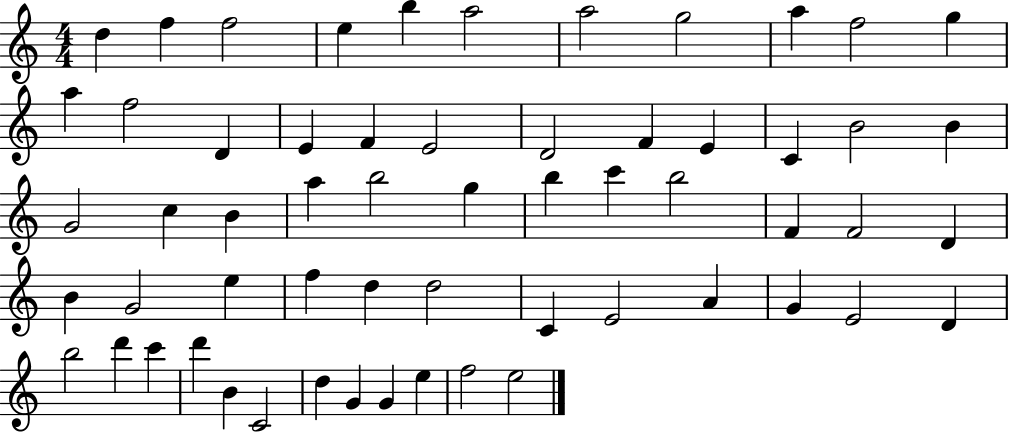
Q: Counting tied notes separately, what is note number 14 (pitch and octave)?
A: D4